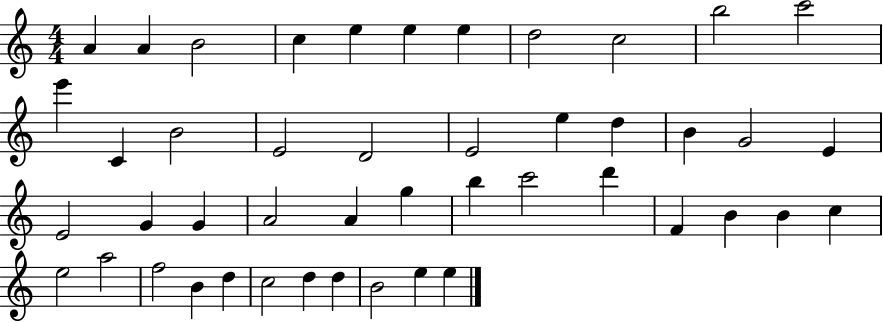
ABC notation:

X:1
T:
M:4/4
L:1/8
K:C
A2 A2 B4 | c2 e2 e2 e2 | d4 c4 | b4 c'4 |
e'2 C2 B4 | E4 D4 | E4 e2 d2 | B2 G4 E2 |
E4 G2 G2 | A4 A2 g2 | b2 c'4 d'2 | F2 B2 B2 c2 |
e4 a4 | f4 B2 d2 | c4 d2 d2 | B4 e2 e2 |]